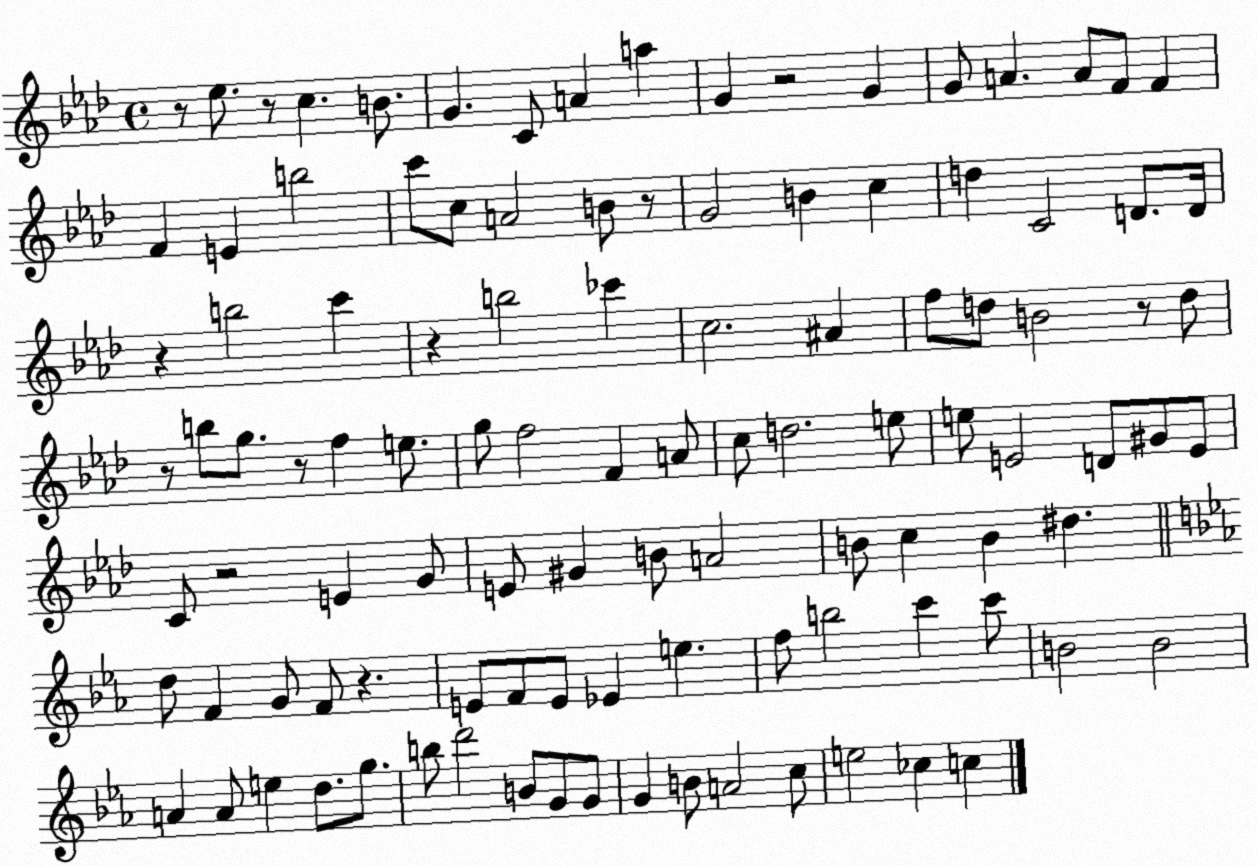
X:1
T:
M:C
L:1/8
K:Ab
z e3/2 z c3 =B3/2 | G3 C =A2 =a2 | G2 z4 G2 | G =A3 =A F F2 |
F2 =E2 =b4 | c' c =A4 =B z | G4 =B2 c2 | =d2 C4 =D3/2 =D/2 |
z2 =b4 c'2 | z2 =b4 _c'2 | c6 ^A2 | f =d =B4 z =d |
z =b g3/2 z f2 =e3/2 | g f4 F2 =A | c =d6 =e | =e =E4 =D ^G =E |
C z4 =E2 G | =E ^G2 =B =A4 | =B c2 =B2 ^d3 ||
K:Eb
d F2 G F z3 | =E F =E _E2 =e3 | f =b4 c'2 c' | =B4 =B4 |
=A2 =A =e2 d3/2 g3/2 | =b d'4 =B G G | G2 =B =A4 c | =e4 _c2 =c2 |]